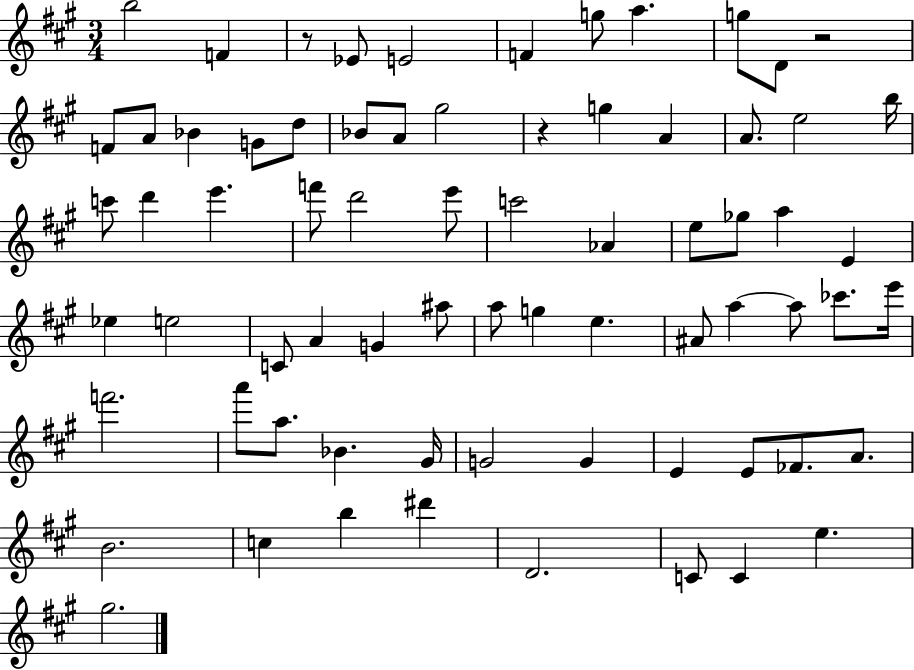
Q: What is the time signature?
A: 3/4